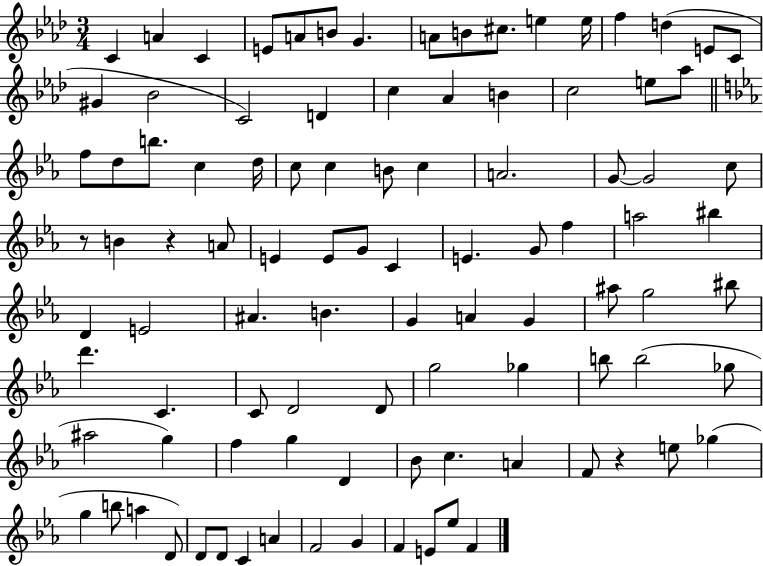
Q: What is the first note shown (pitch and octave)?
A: C4